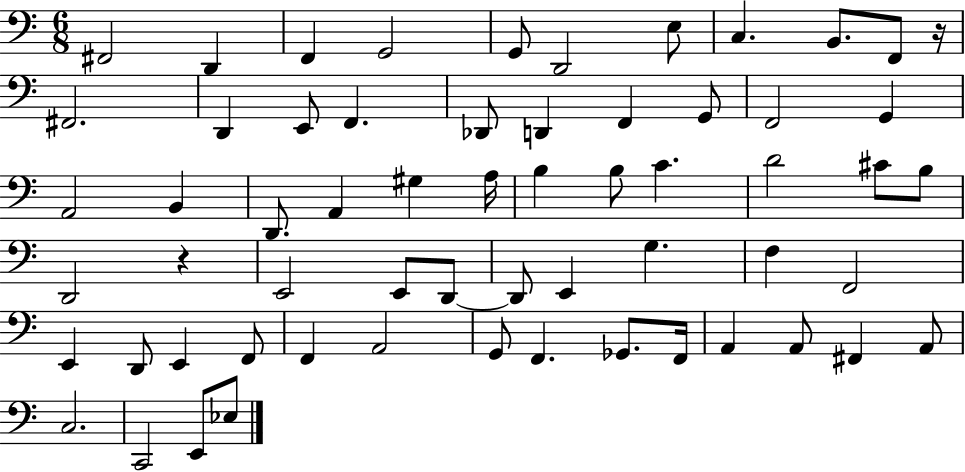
F#2/h D2/q F2/q G2/h G2/e D2/h E3/e C3/q. B2/e. F2/e R/s F#2/h. D2/q E2/e F2/q. Db2/e D2/q F2/q G2/e F2/h G2/q A2/h B2/q D2/e. A2/q G#3/q A3/s B3/q B3/e C4/q. D4/h C#4/e B3/e D2/h R/q E2/h E2/e D2/e D2/e E2/q G3/q. F3/q F2/h E2/q D2/e E2/q F2/e F2/q A2/h G2/e F2/q. Gb2/e. F2/s A2/q A2/e F#2/q A2/e C3/h. C2/h E2/e Eb3/e